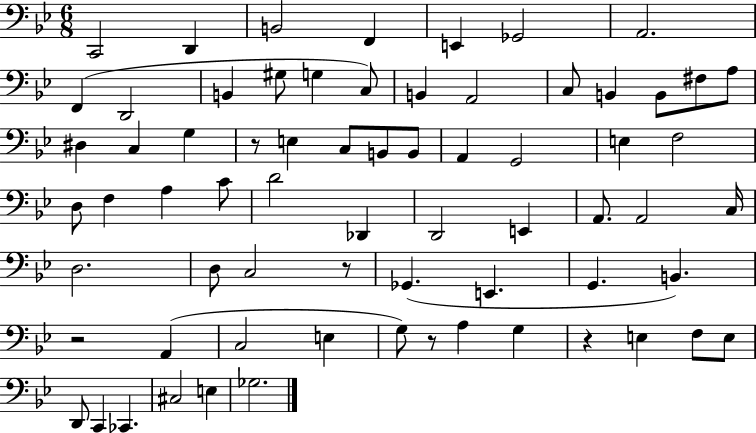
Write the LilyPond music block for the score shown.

{
  \clef bass
  \numericTimeSignature
  \time 6/8
  \key bes \major
  c,2 d,4 | b,2 f,4 | e,4 ges,2 | a,2. | \break f,4( d,2 | b,4 gis8 g4 c8) | b,4 a,2 | c8 b,4 b,8 fis8 a8 | \break dis4 c4 g4 | r8 e4 c8 b,8 b,8 | a,4 g,2 | e4 f2 | \break d8 f4 a4 c'8 | d'2 des,4 | d,2 e,4 | a,8. a,2 c16 | \break d2. | d8 c2 r8 | ges,4.( e,4. | g,4. b,4.) | \break r2 a,4( | c2 e4 | g8) r8 a4 g4 | r4 e4 f8 e8 | \break d,8 c,4 ces,4. | cis2 e4 | ges2. | \bar "|."
}